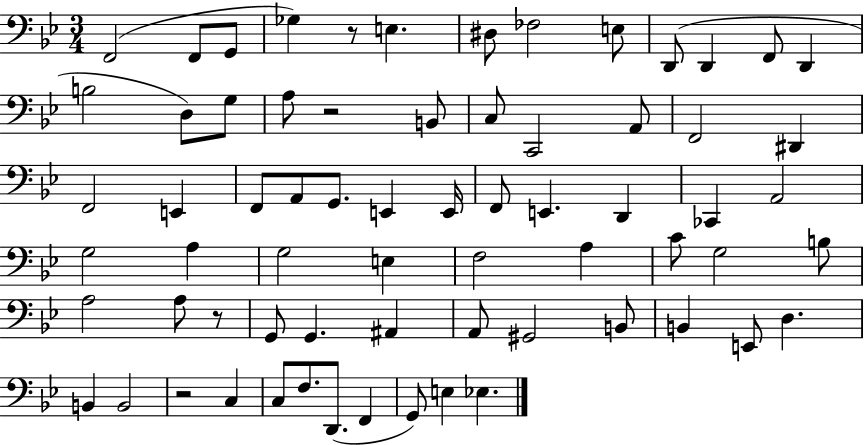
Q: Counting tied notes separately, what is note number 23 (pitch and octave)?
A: F2